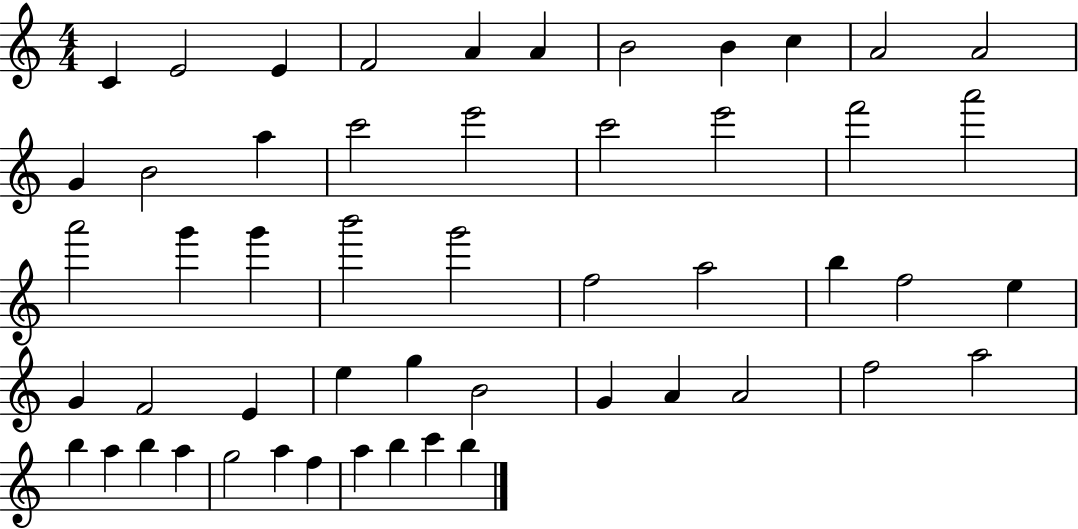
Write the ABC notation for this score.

X:1
T:
M:4/4
L:1/8
K:C
C2 E4 E2 | F4 A2 A2 | B4 B2 c2 | A4 A4 |
G2 B4 a2 | c'4 e'4 | c'4 e'4 | f'4 a'4 |
a'4 g'2 g'2 | b'4 g'4 | f4 a4 | b2 f4 e2 |
G2 F4 E2 | e2 g2 B4 | G2 A2 A4 | f4 a4 |
b2 a2 b2 a2 | g4 a2 f2 | a2 b2 c'2 b2 |]